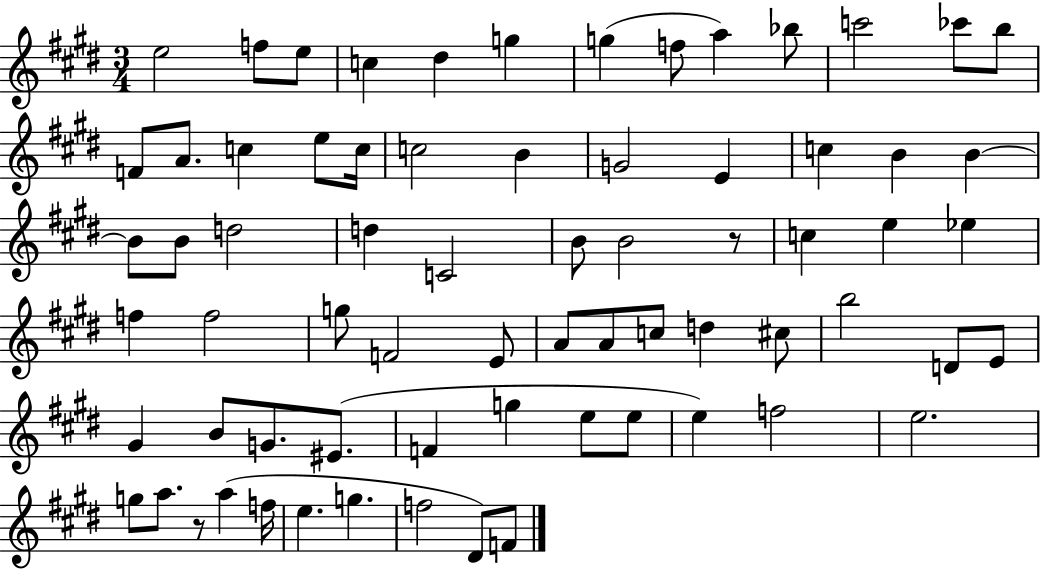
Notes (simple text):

E5/h F5/e E5/e C5/q D#5/q G5/q G5/q F5/e A5/q Bb5/e C6/h Cb6/e B5/e F4/e A4/e. C5/q E5/e C5/s C5/h B4/q G4/h E4/q C5/q B4/q B4/q B4/e B4/e D5/h D5/q C4/h B4/e B4/h R/e C5/q E5/q Eb5/q F5/q F5/h G5/e F4/h E4/e A4/e A4/e C5/e D5/q C#5/e B5/h D4/e E4/e G#4/q B4/e G4/e. E#4/e. F4/q G5/q E5/e E5/e E5/q F5/h E5/h. G5/e A5/e. R/e A5/q F5/s E5/q. G5/q. F5/h D#4/e F4/e